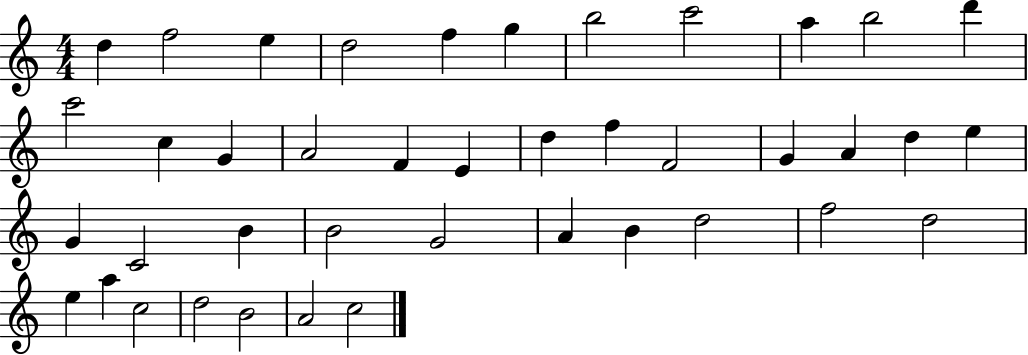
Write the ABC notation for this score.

X:1
T:
M:4/4
L:1/8
K:C
d2 f4 e2 | d4 f2 g2 | b4 c'4 | a2 b4 d'2 |
c'4 c2 G2 | A4 F2 E2 | d2 f2 F4 | G2 A2 d2 e2 |
G2 C4 B2 | B4 G4 | A2 B2 d4 | f4 d4 |
e2 a2 c4 | d4 B4 | A4 c4 |]